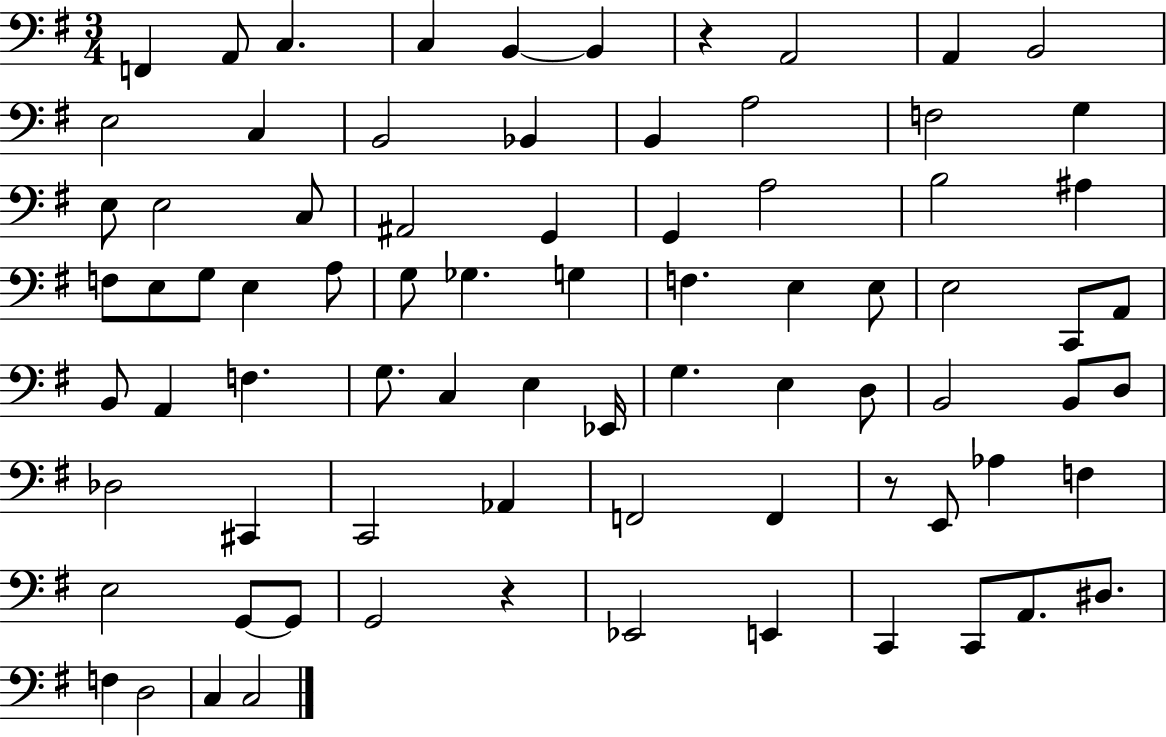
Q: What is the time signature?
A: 3/4